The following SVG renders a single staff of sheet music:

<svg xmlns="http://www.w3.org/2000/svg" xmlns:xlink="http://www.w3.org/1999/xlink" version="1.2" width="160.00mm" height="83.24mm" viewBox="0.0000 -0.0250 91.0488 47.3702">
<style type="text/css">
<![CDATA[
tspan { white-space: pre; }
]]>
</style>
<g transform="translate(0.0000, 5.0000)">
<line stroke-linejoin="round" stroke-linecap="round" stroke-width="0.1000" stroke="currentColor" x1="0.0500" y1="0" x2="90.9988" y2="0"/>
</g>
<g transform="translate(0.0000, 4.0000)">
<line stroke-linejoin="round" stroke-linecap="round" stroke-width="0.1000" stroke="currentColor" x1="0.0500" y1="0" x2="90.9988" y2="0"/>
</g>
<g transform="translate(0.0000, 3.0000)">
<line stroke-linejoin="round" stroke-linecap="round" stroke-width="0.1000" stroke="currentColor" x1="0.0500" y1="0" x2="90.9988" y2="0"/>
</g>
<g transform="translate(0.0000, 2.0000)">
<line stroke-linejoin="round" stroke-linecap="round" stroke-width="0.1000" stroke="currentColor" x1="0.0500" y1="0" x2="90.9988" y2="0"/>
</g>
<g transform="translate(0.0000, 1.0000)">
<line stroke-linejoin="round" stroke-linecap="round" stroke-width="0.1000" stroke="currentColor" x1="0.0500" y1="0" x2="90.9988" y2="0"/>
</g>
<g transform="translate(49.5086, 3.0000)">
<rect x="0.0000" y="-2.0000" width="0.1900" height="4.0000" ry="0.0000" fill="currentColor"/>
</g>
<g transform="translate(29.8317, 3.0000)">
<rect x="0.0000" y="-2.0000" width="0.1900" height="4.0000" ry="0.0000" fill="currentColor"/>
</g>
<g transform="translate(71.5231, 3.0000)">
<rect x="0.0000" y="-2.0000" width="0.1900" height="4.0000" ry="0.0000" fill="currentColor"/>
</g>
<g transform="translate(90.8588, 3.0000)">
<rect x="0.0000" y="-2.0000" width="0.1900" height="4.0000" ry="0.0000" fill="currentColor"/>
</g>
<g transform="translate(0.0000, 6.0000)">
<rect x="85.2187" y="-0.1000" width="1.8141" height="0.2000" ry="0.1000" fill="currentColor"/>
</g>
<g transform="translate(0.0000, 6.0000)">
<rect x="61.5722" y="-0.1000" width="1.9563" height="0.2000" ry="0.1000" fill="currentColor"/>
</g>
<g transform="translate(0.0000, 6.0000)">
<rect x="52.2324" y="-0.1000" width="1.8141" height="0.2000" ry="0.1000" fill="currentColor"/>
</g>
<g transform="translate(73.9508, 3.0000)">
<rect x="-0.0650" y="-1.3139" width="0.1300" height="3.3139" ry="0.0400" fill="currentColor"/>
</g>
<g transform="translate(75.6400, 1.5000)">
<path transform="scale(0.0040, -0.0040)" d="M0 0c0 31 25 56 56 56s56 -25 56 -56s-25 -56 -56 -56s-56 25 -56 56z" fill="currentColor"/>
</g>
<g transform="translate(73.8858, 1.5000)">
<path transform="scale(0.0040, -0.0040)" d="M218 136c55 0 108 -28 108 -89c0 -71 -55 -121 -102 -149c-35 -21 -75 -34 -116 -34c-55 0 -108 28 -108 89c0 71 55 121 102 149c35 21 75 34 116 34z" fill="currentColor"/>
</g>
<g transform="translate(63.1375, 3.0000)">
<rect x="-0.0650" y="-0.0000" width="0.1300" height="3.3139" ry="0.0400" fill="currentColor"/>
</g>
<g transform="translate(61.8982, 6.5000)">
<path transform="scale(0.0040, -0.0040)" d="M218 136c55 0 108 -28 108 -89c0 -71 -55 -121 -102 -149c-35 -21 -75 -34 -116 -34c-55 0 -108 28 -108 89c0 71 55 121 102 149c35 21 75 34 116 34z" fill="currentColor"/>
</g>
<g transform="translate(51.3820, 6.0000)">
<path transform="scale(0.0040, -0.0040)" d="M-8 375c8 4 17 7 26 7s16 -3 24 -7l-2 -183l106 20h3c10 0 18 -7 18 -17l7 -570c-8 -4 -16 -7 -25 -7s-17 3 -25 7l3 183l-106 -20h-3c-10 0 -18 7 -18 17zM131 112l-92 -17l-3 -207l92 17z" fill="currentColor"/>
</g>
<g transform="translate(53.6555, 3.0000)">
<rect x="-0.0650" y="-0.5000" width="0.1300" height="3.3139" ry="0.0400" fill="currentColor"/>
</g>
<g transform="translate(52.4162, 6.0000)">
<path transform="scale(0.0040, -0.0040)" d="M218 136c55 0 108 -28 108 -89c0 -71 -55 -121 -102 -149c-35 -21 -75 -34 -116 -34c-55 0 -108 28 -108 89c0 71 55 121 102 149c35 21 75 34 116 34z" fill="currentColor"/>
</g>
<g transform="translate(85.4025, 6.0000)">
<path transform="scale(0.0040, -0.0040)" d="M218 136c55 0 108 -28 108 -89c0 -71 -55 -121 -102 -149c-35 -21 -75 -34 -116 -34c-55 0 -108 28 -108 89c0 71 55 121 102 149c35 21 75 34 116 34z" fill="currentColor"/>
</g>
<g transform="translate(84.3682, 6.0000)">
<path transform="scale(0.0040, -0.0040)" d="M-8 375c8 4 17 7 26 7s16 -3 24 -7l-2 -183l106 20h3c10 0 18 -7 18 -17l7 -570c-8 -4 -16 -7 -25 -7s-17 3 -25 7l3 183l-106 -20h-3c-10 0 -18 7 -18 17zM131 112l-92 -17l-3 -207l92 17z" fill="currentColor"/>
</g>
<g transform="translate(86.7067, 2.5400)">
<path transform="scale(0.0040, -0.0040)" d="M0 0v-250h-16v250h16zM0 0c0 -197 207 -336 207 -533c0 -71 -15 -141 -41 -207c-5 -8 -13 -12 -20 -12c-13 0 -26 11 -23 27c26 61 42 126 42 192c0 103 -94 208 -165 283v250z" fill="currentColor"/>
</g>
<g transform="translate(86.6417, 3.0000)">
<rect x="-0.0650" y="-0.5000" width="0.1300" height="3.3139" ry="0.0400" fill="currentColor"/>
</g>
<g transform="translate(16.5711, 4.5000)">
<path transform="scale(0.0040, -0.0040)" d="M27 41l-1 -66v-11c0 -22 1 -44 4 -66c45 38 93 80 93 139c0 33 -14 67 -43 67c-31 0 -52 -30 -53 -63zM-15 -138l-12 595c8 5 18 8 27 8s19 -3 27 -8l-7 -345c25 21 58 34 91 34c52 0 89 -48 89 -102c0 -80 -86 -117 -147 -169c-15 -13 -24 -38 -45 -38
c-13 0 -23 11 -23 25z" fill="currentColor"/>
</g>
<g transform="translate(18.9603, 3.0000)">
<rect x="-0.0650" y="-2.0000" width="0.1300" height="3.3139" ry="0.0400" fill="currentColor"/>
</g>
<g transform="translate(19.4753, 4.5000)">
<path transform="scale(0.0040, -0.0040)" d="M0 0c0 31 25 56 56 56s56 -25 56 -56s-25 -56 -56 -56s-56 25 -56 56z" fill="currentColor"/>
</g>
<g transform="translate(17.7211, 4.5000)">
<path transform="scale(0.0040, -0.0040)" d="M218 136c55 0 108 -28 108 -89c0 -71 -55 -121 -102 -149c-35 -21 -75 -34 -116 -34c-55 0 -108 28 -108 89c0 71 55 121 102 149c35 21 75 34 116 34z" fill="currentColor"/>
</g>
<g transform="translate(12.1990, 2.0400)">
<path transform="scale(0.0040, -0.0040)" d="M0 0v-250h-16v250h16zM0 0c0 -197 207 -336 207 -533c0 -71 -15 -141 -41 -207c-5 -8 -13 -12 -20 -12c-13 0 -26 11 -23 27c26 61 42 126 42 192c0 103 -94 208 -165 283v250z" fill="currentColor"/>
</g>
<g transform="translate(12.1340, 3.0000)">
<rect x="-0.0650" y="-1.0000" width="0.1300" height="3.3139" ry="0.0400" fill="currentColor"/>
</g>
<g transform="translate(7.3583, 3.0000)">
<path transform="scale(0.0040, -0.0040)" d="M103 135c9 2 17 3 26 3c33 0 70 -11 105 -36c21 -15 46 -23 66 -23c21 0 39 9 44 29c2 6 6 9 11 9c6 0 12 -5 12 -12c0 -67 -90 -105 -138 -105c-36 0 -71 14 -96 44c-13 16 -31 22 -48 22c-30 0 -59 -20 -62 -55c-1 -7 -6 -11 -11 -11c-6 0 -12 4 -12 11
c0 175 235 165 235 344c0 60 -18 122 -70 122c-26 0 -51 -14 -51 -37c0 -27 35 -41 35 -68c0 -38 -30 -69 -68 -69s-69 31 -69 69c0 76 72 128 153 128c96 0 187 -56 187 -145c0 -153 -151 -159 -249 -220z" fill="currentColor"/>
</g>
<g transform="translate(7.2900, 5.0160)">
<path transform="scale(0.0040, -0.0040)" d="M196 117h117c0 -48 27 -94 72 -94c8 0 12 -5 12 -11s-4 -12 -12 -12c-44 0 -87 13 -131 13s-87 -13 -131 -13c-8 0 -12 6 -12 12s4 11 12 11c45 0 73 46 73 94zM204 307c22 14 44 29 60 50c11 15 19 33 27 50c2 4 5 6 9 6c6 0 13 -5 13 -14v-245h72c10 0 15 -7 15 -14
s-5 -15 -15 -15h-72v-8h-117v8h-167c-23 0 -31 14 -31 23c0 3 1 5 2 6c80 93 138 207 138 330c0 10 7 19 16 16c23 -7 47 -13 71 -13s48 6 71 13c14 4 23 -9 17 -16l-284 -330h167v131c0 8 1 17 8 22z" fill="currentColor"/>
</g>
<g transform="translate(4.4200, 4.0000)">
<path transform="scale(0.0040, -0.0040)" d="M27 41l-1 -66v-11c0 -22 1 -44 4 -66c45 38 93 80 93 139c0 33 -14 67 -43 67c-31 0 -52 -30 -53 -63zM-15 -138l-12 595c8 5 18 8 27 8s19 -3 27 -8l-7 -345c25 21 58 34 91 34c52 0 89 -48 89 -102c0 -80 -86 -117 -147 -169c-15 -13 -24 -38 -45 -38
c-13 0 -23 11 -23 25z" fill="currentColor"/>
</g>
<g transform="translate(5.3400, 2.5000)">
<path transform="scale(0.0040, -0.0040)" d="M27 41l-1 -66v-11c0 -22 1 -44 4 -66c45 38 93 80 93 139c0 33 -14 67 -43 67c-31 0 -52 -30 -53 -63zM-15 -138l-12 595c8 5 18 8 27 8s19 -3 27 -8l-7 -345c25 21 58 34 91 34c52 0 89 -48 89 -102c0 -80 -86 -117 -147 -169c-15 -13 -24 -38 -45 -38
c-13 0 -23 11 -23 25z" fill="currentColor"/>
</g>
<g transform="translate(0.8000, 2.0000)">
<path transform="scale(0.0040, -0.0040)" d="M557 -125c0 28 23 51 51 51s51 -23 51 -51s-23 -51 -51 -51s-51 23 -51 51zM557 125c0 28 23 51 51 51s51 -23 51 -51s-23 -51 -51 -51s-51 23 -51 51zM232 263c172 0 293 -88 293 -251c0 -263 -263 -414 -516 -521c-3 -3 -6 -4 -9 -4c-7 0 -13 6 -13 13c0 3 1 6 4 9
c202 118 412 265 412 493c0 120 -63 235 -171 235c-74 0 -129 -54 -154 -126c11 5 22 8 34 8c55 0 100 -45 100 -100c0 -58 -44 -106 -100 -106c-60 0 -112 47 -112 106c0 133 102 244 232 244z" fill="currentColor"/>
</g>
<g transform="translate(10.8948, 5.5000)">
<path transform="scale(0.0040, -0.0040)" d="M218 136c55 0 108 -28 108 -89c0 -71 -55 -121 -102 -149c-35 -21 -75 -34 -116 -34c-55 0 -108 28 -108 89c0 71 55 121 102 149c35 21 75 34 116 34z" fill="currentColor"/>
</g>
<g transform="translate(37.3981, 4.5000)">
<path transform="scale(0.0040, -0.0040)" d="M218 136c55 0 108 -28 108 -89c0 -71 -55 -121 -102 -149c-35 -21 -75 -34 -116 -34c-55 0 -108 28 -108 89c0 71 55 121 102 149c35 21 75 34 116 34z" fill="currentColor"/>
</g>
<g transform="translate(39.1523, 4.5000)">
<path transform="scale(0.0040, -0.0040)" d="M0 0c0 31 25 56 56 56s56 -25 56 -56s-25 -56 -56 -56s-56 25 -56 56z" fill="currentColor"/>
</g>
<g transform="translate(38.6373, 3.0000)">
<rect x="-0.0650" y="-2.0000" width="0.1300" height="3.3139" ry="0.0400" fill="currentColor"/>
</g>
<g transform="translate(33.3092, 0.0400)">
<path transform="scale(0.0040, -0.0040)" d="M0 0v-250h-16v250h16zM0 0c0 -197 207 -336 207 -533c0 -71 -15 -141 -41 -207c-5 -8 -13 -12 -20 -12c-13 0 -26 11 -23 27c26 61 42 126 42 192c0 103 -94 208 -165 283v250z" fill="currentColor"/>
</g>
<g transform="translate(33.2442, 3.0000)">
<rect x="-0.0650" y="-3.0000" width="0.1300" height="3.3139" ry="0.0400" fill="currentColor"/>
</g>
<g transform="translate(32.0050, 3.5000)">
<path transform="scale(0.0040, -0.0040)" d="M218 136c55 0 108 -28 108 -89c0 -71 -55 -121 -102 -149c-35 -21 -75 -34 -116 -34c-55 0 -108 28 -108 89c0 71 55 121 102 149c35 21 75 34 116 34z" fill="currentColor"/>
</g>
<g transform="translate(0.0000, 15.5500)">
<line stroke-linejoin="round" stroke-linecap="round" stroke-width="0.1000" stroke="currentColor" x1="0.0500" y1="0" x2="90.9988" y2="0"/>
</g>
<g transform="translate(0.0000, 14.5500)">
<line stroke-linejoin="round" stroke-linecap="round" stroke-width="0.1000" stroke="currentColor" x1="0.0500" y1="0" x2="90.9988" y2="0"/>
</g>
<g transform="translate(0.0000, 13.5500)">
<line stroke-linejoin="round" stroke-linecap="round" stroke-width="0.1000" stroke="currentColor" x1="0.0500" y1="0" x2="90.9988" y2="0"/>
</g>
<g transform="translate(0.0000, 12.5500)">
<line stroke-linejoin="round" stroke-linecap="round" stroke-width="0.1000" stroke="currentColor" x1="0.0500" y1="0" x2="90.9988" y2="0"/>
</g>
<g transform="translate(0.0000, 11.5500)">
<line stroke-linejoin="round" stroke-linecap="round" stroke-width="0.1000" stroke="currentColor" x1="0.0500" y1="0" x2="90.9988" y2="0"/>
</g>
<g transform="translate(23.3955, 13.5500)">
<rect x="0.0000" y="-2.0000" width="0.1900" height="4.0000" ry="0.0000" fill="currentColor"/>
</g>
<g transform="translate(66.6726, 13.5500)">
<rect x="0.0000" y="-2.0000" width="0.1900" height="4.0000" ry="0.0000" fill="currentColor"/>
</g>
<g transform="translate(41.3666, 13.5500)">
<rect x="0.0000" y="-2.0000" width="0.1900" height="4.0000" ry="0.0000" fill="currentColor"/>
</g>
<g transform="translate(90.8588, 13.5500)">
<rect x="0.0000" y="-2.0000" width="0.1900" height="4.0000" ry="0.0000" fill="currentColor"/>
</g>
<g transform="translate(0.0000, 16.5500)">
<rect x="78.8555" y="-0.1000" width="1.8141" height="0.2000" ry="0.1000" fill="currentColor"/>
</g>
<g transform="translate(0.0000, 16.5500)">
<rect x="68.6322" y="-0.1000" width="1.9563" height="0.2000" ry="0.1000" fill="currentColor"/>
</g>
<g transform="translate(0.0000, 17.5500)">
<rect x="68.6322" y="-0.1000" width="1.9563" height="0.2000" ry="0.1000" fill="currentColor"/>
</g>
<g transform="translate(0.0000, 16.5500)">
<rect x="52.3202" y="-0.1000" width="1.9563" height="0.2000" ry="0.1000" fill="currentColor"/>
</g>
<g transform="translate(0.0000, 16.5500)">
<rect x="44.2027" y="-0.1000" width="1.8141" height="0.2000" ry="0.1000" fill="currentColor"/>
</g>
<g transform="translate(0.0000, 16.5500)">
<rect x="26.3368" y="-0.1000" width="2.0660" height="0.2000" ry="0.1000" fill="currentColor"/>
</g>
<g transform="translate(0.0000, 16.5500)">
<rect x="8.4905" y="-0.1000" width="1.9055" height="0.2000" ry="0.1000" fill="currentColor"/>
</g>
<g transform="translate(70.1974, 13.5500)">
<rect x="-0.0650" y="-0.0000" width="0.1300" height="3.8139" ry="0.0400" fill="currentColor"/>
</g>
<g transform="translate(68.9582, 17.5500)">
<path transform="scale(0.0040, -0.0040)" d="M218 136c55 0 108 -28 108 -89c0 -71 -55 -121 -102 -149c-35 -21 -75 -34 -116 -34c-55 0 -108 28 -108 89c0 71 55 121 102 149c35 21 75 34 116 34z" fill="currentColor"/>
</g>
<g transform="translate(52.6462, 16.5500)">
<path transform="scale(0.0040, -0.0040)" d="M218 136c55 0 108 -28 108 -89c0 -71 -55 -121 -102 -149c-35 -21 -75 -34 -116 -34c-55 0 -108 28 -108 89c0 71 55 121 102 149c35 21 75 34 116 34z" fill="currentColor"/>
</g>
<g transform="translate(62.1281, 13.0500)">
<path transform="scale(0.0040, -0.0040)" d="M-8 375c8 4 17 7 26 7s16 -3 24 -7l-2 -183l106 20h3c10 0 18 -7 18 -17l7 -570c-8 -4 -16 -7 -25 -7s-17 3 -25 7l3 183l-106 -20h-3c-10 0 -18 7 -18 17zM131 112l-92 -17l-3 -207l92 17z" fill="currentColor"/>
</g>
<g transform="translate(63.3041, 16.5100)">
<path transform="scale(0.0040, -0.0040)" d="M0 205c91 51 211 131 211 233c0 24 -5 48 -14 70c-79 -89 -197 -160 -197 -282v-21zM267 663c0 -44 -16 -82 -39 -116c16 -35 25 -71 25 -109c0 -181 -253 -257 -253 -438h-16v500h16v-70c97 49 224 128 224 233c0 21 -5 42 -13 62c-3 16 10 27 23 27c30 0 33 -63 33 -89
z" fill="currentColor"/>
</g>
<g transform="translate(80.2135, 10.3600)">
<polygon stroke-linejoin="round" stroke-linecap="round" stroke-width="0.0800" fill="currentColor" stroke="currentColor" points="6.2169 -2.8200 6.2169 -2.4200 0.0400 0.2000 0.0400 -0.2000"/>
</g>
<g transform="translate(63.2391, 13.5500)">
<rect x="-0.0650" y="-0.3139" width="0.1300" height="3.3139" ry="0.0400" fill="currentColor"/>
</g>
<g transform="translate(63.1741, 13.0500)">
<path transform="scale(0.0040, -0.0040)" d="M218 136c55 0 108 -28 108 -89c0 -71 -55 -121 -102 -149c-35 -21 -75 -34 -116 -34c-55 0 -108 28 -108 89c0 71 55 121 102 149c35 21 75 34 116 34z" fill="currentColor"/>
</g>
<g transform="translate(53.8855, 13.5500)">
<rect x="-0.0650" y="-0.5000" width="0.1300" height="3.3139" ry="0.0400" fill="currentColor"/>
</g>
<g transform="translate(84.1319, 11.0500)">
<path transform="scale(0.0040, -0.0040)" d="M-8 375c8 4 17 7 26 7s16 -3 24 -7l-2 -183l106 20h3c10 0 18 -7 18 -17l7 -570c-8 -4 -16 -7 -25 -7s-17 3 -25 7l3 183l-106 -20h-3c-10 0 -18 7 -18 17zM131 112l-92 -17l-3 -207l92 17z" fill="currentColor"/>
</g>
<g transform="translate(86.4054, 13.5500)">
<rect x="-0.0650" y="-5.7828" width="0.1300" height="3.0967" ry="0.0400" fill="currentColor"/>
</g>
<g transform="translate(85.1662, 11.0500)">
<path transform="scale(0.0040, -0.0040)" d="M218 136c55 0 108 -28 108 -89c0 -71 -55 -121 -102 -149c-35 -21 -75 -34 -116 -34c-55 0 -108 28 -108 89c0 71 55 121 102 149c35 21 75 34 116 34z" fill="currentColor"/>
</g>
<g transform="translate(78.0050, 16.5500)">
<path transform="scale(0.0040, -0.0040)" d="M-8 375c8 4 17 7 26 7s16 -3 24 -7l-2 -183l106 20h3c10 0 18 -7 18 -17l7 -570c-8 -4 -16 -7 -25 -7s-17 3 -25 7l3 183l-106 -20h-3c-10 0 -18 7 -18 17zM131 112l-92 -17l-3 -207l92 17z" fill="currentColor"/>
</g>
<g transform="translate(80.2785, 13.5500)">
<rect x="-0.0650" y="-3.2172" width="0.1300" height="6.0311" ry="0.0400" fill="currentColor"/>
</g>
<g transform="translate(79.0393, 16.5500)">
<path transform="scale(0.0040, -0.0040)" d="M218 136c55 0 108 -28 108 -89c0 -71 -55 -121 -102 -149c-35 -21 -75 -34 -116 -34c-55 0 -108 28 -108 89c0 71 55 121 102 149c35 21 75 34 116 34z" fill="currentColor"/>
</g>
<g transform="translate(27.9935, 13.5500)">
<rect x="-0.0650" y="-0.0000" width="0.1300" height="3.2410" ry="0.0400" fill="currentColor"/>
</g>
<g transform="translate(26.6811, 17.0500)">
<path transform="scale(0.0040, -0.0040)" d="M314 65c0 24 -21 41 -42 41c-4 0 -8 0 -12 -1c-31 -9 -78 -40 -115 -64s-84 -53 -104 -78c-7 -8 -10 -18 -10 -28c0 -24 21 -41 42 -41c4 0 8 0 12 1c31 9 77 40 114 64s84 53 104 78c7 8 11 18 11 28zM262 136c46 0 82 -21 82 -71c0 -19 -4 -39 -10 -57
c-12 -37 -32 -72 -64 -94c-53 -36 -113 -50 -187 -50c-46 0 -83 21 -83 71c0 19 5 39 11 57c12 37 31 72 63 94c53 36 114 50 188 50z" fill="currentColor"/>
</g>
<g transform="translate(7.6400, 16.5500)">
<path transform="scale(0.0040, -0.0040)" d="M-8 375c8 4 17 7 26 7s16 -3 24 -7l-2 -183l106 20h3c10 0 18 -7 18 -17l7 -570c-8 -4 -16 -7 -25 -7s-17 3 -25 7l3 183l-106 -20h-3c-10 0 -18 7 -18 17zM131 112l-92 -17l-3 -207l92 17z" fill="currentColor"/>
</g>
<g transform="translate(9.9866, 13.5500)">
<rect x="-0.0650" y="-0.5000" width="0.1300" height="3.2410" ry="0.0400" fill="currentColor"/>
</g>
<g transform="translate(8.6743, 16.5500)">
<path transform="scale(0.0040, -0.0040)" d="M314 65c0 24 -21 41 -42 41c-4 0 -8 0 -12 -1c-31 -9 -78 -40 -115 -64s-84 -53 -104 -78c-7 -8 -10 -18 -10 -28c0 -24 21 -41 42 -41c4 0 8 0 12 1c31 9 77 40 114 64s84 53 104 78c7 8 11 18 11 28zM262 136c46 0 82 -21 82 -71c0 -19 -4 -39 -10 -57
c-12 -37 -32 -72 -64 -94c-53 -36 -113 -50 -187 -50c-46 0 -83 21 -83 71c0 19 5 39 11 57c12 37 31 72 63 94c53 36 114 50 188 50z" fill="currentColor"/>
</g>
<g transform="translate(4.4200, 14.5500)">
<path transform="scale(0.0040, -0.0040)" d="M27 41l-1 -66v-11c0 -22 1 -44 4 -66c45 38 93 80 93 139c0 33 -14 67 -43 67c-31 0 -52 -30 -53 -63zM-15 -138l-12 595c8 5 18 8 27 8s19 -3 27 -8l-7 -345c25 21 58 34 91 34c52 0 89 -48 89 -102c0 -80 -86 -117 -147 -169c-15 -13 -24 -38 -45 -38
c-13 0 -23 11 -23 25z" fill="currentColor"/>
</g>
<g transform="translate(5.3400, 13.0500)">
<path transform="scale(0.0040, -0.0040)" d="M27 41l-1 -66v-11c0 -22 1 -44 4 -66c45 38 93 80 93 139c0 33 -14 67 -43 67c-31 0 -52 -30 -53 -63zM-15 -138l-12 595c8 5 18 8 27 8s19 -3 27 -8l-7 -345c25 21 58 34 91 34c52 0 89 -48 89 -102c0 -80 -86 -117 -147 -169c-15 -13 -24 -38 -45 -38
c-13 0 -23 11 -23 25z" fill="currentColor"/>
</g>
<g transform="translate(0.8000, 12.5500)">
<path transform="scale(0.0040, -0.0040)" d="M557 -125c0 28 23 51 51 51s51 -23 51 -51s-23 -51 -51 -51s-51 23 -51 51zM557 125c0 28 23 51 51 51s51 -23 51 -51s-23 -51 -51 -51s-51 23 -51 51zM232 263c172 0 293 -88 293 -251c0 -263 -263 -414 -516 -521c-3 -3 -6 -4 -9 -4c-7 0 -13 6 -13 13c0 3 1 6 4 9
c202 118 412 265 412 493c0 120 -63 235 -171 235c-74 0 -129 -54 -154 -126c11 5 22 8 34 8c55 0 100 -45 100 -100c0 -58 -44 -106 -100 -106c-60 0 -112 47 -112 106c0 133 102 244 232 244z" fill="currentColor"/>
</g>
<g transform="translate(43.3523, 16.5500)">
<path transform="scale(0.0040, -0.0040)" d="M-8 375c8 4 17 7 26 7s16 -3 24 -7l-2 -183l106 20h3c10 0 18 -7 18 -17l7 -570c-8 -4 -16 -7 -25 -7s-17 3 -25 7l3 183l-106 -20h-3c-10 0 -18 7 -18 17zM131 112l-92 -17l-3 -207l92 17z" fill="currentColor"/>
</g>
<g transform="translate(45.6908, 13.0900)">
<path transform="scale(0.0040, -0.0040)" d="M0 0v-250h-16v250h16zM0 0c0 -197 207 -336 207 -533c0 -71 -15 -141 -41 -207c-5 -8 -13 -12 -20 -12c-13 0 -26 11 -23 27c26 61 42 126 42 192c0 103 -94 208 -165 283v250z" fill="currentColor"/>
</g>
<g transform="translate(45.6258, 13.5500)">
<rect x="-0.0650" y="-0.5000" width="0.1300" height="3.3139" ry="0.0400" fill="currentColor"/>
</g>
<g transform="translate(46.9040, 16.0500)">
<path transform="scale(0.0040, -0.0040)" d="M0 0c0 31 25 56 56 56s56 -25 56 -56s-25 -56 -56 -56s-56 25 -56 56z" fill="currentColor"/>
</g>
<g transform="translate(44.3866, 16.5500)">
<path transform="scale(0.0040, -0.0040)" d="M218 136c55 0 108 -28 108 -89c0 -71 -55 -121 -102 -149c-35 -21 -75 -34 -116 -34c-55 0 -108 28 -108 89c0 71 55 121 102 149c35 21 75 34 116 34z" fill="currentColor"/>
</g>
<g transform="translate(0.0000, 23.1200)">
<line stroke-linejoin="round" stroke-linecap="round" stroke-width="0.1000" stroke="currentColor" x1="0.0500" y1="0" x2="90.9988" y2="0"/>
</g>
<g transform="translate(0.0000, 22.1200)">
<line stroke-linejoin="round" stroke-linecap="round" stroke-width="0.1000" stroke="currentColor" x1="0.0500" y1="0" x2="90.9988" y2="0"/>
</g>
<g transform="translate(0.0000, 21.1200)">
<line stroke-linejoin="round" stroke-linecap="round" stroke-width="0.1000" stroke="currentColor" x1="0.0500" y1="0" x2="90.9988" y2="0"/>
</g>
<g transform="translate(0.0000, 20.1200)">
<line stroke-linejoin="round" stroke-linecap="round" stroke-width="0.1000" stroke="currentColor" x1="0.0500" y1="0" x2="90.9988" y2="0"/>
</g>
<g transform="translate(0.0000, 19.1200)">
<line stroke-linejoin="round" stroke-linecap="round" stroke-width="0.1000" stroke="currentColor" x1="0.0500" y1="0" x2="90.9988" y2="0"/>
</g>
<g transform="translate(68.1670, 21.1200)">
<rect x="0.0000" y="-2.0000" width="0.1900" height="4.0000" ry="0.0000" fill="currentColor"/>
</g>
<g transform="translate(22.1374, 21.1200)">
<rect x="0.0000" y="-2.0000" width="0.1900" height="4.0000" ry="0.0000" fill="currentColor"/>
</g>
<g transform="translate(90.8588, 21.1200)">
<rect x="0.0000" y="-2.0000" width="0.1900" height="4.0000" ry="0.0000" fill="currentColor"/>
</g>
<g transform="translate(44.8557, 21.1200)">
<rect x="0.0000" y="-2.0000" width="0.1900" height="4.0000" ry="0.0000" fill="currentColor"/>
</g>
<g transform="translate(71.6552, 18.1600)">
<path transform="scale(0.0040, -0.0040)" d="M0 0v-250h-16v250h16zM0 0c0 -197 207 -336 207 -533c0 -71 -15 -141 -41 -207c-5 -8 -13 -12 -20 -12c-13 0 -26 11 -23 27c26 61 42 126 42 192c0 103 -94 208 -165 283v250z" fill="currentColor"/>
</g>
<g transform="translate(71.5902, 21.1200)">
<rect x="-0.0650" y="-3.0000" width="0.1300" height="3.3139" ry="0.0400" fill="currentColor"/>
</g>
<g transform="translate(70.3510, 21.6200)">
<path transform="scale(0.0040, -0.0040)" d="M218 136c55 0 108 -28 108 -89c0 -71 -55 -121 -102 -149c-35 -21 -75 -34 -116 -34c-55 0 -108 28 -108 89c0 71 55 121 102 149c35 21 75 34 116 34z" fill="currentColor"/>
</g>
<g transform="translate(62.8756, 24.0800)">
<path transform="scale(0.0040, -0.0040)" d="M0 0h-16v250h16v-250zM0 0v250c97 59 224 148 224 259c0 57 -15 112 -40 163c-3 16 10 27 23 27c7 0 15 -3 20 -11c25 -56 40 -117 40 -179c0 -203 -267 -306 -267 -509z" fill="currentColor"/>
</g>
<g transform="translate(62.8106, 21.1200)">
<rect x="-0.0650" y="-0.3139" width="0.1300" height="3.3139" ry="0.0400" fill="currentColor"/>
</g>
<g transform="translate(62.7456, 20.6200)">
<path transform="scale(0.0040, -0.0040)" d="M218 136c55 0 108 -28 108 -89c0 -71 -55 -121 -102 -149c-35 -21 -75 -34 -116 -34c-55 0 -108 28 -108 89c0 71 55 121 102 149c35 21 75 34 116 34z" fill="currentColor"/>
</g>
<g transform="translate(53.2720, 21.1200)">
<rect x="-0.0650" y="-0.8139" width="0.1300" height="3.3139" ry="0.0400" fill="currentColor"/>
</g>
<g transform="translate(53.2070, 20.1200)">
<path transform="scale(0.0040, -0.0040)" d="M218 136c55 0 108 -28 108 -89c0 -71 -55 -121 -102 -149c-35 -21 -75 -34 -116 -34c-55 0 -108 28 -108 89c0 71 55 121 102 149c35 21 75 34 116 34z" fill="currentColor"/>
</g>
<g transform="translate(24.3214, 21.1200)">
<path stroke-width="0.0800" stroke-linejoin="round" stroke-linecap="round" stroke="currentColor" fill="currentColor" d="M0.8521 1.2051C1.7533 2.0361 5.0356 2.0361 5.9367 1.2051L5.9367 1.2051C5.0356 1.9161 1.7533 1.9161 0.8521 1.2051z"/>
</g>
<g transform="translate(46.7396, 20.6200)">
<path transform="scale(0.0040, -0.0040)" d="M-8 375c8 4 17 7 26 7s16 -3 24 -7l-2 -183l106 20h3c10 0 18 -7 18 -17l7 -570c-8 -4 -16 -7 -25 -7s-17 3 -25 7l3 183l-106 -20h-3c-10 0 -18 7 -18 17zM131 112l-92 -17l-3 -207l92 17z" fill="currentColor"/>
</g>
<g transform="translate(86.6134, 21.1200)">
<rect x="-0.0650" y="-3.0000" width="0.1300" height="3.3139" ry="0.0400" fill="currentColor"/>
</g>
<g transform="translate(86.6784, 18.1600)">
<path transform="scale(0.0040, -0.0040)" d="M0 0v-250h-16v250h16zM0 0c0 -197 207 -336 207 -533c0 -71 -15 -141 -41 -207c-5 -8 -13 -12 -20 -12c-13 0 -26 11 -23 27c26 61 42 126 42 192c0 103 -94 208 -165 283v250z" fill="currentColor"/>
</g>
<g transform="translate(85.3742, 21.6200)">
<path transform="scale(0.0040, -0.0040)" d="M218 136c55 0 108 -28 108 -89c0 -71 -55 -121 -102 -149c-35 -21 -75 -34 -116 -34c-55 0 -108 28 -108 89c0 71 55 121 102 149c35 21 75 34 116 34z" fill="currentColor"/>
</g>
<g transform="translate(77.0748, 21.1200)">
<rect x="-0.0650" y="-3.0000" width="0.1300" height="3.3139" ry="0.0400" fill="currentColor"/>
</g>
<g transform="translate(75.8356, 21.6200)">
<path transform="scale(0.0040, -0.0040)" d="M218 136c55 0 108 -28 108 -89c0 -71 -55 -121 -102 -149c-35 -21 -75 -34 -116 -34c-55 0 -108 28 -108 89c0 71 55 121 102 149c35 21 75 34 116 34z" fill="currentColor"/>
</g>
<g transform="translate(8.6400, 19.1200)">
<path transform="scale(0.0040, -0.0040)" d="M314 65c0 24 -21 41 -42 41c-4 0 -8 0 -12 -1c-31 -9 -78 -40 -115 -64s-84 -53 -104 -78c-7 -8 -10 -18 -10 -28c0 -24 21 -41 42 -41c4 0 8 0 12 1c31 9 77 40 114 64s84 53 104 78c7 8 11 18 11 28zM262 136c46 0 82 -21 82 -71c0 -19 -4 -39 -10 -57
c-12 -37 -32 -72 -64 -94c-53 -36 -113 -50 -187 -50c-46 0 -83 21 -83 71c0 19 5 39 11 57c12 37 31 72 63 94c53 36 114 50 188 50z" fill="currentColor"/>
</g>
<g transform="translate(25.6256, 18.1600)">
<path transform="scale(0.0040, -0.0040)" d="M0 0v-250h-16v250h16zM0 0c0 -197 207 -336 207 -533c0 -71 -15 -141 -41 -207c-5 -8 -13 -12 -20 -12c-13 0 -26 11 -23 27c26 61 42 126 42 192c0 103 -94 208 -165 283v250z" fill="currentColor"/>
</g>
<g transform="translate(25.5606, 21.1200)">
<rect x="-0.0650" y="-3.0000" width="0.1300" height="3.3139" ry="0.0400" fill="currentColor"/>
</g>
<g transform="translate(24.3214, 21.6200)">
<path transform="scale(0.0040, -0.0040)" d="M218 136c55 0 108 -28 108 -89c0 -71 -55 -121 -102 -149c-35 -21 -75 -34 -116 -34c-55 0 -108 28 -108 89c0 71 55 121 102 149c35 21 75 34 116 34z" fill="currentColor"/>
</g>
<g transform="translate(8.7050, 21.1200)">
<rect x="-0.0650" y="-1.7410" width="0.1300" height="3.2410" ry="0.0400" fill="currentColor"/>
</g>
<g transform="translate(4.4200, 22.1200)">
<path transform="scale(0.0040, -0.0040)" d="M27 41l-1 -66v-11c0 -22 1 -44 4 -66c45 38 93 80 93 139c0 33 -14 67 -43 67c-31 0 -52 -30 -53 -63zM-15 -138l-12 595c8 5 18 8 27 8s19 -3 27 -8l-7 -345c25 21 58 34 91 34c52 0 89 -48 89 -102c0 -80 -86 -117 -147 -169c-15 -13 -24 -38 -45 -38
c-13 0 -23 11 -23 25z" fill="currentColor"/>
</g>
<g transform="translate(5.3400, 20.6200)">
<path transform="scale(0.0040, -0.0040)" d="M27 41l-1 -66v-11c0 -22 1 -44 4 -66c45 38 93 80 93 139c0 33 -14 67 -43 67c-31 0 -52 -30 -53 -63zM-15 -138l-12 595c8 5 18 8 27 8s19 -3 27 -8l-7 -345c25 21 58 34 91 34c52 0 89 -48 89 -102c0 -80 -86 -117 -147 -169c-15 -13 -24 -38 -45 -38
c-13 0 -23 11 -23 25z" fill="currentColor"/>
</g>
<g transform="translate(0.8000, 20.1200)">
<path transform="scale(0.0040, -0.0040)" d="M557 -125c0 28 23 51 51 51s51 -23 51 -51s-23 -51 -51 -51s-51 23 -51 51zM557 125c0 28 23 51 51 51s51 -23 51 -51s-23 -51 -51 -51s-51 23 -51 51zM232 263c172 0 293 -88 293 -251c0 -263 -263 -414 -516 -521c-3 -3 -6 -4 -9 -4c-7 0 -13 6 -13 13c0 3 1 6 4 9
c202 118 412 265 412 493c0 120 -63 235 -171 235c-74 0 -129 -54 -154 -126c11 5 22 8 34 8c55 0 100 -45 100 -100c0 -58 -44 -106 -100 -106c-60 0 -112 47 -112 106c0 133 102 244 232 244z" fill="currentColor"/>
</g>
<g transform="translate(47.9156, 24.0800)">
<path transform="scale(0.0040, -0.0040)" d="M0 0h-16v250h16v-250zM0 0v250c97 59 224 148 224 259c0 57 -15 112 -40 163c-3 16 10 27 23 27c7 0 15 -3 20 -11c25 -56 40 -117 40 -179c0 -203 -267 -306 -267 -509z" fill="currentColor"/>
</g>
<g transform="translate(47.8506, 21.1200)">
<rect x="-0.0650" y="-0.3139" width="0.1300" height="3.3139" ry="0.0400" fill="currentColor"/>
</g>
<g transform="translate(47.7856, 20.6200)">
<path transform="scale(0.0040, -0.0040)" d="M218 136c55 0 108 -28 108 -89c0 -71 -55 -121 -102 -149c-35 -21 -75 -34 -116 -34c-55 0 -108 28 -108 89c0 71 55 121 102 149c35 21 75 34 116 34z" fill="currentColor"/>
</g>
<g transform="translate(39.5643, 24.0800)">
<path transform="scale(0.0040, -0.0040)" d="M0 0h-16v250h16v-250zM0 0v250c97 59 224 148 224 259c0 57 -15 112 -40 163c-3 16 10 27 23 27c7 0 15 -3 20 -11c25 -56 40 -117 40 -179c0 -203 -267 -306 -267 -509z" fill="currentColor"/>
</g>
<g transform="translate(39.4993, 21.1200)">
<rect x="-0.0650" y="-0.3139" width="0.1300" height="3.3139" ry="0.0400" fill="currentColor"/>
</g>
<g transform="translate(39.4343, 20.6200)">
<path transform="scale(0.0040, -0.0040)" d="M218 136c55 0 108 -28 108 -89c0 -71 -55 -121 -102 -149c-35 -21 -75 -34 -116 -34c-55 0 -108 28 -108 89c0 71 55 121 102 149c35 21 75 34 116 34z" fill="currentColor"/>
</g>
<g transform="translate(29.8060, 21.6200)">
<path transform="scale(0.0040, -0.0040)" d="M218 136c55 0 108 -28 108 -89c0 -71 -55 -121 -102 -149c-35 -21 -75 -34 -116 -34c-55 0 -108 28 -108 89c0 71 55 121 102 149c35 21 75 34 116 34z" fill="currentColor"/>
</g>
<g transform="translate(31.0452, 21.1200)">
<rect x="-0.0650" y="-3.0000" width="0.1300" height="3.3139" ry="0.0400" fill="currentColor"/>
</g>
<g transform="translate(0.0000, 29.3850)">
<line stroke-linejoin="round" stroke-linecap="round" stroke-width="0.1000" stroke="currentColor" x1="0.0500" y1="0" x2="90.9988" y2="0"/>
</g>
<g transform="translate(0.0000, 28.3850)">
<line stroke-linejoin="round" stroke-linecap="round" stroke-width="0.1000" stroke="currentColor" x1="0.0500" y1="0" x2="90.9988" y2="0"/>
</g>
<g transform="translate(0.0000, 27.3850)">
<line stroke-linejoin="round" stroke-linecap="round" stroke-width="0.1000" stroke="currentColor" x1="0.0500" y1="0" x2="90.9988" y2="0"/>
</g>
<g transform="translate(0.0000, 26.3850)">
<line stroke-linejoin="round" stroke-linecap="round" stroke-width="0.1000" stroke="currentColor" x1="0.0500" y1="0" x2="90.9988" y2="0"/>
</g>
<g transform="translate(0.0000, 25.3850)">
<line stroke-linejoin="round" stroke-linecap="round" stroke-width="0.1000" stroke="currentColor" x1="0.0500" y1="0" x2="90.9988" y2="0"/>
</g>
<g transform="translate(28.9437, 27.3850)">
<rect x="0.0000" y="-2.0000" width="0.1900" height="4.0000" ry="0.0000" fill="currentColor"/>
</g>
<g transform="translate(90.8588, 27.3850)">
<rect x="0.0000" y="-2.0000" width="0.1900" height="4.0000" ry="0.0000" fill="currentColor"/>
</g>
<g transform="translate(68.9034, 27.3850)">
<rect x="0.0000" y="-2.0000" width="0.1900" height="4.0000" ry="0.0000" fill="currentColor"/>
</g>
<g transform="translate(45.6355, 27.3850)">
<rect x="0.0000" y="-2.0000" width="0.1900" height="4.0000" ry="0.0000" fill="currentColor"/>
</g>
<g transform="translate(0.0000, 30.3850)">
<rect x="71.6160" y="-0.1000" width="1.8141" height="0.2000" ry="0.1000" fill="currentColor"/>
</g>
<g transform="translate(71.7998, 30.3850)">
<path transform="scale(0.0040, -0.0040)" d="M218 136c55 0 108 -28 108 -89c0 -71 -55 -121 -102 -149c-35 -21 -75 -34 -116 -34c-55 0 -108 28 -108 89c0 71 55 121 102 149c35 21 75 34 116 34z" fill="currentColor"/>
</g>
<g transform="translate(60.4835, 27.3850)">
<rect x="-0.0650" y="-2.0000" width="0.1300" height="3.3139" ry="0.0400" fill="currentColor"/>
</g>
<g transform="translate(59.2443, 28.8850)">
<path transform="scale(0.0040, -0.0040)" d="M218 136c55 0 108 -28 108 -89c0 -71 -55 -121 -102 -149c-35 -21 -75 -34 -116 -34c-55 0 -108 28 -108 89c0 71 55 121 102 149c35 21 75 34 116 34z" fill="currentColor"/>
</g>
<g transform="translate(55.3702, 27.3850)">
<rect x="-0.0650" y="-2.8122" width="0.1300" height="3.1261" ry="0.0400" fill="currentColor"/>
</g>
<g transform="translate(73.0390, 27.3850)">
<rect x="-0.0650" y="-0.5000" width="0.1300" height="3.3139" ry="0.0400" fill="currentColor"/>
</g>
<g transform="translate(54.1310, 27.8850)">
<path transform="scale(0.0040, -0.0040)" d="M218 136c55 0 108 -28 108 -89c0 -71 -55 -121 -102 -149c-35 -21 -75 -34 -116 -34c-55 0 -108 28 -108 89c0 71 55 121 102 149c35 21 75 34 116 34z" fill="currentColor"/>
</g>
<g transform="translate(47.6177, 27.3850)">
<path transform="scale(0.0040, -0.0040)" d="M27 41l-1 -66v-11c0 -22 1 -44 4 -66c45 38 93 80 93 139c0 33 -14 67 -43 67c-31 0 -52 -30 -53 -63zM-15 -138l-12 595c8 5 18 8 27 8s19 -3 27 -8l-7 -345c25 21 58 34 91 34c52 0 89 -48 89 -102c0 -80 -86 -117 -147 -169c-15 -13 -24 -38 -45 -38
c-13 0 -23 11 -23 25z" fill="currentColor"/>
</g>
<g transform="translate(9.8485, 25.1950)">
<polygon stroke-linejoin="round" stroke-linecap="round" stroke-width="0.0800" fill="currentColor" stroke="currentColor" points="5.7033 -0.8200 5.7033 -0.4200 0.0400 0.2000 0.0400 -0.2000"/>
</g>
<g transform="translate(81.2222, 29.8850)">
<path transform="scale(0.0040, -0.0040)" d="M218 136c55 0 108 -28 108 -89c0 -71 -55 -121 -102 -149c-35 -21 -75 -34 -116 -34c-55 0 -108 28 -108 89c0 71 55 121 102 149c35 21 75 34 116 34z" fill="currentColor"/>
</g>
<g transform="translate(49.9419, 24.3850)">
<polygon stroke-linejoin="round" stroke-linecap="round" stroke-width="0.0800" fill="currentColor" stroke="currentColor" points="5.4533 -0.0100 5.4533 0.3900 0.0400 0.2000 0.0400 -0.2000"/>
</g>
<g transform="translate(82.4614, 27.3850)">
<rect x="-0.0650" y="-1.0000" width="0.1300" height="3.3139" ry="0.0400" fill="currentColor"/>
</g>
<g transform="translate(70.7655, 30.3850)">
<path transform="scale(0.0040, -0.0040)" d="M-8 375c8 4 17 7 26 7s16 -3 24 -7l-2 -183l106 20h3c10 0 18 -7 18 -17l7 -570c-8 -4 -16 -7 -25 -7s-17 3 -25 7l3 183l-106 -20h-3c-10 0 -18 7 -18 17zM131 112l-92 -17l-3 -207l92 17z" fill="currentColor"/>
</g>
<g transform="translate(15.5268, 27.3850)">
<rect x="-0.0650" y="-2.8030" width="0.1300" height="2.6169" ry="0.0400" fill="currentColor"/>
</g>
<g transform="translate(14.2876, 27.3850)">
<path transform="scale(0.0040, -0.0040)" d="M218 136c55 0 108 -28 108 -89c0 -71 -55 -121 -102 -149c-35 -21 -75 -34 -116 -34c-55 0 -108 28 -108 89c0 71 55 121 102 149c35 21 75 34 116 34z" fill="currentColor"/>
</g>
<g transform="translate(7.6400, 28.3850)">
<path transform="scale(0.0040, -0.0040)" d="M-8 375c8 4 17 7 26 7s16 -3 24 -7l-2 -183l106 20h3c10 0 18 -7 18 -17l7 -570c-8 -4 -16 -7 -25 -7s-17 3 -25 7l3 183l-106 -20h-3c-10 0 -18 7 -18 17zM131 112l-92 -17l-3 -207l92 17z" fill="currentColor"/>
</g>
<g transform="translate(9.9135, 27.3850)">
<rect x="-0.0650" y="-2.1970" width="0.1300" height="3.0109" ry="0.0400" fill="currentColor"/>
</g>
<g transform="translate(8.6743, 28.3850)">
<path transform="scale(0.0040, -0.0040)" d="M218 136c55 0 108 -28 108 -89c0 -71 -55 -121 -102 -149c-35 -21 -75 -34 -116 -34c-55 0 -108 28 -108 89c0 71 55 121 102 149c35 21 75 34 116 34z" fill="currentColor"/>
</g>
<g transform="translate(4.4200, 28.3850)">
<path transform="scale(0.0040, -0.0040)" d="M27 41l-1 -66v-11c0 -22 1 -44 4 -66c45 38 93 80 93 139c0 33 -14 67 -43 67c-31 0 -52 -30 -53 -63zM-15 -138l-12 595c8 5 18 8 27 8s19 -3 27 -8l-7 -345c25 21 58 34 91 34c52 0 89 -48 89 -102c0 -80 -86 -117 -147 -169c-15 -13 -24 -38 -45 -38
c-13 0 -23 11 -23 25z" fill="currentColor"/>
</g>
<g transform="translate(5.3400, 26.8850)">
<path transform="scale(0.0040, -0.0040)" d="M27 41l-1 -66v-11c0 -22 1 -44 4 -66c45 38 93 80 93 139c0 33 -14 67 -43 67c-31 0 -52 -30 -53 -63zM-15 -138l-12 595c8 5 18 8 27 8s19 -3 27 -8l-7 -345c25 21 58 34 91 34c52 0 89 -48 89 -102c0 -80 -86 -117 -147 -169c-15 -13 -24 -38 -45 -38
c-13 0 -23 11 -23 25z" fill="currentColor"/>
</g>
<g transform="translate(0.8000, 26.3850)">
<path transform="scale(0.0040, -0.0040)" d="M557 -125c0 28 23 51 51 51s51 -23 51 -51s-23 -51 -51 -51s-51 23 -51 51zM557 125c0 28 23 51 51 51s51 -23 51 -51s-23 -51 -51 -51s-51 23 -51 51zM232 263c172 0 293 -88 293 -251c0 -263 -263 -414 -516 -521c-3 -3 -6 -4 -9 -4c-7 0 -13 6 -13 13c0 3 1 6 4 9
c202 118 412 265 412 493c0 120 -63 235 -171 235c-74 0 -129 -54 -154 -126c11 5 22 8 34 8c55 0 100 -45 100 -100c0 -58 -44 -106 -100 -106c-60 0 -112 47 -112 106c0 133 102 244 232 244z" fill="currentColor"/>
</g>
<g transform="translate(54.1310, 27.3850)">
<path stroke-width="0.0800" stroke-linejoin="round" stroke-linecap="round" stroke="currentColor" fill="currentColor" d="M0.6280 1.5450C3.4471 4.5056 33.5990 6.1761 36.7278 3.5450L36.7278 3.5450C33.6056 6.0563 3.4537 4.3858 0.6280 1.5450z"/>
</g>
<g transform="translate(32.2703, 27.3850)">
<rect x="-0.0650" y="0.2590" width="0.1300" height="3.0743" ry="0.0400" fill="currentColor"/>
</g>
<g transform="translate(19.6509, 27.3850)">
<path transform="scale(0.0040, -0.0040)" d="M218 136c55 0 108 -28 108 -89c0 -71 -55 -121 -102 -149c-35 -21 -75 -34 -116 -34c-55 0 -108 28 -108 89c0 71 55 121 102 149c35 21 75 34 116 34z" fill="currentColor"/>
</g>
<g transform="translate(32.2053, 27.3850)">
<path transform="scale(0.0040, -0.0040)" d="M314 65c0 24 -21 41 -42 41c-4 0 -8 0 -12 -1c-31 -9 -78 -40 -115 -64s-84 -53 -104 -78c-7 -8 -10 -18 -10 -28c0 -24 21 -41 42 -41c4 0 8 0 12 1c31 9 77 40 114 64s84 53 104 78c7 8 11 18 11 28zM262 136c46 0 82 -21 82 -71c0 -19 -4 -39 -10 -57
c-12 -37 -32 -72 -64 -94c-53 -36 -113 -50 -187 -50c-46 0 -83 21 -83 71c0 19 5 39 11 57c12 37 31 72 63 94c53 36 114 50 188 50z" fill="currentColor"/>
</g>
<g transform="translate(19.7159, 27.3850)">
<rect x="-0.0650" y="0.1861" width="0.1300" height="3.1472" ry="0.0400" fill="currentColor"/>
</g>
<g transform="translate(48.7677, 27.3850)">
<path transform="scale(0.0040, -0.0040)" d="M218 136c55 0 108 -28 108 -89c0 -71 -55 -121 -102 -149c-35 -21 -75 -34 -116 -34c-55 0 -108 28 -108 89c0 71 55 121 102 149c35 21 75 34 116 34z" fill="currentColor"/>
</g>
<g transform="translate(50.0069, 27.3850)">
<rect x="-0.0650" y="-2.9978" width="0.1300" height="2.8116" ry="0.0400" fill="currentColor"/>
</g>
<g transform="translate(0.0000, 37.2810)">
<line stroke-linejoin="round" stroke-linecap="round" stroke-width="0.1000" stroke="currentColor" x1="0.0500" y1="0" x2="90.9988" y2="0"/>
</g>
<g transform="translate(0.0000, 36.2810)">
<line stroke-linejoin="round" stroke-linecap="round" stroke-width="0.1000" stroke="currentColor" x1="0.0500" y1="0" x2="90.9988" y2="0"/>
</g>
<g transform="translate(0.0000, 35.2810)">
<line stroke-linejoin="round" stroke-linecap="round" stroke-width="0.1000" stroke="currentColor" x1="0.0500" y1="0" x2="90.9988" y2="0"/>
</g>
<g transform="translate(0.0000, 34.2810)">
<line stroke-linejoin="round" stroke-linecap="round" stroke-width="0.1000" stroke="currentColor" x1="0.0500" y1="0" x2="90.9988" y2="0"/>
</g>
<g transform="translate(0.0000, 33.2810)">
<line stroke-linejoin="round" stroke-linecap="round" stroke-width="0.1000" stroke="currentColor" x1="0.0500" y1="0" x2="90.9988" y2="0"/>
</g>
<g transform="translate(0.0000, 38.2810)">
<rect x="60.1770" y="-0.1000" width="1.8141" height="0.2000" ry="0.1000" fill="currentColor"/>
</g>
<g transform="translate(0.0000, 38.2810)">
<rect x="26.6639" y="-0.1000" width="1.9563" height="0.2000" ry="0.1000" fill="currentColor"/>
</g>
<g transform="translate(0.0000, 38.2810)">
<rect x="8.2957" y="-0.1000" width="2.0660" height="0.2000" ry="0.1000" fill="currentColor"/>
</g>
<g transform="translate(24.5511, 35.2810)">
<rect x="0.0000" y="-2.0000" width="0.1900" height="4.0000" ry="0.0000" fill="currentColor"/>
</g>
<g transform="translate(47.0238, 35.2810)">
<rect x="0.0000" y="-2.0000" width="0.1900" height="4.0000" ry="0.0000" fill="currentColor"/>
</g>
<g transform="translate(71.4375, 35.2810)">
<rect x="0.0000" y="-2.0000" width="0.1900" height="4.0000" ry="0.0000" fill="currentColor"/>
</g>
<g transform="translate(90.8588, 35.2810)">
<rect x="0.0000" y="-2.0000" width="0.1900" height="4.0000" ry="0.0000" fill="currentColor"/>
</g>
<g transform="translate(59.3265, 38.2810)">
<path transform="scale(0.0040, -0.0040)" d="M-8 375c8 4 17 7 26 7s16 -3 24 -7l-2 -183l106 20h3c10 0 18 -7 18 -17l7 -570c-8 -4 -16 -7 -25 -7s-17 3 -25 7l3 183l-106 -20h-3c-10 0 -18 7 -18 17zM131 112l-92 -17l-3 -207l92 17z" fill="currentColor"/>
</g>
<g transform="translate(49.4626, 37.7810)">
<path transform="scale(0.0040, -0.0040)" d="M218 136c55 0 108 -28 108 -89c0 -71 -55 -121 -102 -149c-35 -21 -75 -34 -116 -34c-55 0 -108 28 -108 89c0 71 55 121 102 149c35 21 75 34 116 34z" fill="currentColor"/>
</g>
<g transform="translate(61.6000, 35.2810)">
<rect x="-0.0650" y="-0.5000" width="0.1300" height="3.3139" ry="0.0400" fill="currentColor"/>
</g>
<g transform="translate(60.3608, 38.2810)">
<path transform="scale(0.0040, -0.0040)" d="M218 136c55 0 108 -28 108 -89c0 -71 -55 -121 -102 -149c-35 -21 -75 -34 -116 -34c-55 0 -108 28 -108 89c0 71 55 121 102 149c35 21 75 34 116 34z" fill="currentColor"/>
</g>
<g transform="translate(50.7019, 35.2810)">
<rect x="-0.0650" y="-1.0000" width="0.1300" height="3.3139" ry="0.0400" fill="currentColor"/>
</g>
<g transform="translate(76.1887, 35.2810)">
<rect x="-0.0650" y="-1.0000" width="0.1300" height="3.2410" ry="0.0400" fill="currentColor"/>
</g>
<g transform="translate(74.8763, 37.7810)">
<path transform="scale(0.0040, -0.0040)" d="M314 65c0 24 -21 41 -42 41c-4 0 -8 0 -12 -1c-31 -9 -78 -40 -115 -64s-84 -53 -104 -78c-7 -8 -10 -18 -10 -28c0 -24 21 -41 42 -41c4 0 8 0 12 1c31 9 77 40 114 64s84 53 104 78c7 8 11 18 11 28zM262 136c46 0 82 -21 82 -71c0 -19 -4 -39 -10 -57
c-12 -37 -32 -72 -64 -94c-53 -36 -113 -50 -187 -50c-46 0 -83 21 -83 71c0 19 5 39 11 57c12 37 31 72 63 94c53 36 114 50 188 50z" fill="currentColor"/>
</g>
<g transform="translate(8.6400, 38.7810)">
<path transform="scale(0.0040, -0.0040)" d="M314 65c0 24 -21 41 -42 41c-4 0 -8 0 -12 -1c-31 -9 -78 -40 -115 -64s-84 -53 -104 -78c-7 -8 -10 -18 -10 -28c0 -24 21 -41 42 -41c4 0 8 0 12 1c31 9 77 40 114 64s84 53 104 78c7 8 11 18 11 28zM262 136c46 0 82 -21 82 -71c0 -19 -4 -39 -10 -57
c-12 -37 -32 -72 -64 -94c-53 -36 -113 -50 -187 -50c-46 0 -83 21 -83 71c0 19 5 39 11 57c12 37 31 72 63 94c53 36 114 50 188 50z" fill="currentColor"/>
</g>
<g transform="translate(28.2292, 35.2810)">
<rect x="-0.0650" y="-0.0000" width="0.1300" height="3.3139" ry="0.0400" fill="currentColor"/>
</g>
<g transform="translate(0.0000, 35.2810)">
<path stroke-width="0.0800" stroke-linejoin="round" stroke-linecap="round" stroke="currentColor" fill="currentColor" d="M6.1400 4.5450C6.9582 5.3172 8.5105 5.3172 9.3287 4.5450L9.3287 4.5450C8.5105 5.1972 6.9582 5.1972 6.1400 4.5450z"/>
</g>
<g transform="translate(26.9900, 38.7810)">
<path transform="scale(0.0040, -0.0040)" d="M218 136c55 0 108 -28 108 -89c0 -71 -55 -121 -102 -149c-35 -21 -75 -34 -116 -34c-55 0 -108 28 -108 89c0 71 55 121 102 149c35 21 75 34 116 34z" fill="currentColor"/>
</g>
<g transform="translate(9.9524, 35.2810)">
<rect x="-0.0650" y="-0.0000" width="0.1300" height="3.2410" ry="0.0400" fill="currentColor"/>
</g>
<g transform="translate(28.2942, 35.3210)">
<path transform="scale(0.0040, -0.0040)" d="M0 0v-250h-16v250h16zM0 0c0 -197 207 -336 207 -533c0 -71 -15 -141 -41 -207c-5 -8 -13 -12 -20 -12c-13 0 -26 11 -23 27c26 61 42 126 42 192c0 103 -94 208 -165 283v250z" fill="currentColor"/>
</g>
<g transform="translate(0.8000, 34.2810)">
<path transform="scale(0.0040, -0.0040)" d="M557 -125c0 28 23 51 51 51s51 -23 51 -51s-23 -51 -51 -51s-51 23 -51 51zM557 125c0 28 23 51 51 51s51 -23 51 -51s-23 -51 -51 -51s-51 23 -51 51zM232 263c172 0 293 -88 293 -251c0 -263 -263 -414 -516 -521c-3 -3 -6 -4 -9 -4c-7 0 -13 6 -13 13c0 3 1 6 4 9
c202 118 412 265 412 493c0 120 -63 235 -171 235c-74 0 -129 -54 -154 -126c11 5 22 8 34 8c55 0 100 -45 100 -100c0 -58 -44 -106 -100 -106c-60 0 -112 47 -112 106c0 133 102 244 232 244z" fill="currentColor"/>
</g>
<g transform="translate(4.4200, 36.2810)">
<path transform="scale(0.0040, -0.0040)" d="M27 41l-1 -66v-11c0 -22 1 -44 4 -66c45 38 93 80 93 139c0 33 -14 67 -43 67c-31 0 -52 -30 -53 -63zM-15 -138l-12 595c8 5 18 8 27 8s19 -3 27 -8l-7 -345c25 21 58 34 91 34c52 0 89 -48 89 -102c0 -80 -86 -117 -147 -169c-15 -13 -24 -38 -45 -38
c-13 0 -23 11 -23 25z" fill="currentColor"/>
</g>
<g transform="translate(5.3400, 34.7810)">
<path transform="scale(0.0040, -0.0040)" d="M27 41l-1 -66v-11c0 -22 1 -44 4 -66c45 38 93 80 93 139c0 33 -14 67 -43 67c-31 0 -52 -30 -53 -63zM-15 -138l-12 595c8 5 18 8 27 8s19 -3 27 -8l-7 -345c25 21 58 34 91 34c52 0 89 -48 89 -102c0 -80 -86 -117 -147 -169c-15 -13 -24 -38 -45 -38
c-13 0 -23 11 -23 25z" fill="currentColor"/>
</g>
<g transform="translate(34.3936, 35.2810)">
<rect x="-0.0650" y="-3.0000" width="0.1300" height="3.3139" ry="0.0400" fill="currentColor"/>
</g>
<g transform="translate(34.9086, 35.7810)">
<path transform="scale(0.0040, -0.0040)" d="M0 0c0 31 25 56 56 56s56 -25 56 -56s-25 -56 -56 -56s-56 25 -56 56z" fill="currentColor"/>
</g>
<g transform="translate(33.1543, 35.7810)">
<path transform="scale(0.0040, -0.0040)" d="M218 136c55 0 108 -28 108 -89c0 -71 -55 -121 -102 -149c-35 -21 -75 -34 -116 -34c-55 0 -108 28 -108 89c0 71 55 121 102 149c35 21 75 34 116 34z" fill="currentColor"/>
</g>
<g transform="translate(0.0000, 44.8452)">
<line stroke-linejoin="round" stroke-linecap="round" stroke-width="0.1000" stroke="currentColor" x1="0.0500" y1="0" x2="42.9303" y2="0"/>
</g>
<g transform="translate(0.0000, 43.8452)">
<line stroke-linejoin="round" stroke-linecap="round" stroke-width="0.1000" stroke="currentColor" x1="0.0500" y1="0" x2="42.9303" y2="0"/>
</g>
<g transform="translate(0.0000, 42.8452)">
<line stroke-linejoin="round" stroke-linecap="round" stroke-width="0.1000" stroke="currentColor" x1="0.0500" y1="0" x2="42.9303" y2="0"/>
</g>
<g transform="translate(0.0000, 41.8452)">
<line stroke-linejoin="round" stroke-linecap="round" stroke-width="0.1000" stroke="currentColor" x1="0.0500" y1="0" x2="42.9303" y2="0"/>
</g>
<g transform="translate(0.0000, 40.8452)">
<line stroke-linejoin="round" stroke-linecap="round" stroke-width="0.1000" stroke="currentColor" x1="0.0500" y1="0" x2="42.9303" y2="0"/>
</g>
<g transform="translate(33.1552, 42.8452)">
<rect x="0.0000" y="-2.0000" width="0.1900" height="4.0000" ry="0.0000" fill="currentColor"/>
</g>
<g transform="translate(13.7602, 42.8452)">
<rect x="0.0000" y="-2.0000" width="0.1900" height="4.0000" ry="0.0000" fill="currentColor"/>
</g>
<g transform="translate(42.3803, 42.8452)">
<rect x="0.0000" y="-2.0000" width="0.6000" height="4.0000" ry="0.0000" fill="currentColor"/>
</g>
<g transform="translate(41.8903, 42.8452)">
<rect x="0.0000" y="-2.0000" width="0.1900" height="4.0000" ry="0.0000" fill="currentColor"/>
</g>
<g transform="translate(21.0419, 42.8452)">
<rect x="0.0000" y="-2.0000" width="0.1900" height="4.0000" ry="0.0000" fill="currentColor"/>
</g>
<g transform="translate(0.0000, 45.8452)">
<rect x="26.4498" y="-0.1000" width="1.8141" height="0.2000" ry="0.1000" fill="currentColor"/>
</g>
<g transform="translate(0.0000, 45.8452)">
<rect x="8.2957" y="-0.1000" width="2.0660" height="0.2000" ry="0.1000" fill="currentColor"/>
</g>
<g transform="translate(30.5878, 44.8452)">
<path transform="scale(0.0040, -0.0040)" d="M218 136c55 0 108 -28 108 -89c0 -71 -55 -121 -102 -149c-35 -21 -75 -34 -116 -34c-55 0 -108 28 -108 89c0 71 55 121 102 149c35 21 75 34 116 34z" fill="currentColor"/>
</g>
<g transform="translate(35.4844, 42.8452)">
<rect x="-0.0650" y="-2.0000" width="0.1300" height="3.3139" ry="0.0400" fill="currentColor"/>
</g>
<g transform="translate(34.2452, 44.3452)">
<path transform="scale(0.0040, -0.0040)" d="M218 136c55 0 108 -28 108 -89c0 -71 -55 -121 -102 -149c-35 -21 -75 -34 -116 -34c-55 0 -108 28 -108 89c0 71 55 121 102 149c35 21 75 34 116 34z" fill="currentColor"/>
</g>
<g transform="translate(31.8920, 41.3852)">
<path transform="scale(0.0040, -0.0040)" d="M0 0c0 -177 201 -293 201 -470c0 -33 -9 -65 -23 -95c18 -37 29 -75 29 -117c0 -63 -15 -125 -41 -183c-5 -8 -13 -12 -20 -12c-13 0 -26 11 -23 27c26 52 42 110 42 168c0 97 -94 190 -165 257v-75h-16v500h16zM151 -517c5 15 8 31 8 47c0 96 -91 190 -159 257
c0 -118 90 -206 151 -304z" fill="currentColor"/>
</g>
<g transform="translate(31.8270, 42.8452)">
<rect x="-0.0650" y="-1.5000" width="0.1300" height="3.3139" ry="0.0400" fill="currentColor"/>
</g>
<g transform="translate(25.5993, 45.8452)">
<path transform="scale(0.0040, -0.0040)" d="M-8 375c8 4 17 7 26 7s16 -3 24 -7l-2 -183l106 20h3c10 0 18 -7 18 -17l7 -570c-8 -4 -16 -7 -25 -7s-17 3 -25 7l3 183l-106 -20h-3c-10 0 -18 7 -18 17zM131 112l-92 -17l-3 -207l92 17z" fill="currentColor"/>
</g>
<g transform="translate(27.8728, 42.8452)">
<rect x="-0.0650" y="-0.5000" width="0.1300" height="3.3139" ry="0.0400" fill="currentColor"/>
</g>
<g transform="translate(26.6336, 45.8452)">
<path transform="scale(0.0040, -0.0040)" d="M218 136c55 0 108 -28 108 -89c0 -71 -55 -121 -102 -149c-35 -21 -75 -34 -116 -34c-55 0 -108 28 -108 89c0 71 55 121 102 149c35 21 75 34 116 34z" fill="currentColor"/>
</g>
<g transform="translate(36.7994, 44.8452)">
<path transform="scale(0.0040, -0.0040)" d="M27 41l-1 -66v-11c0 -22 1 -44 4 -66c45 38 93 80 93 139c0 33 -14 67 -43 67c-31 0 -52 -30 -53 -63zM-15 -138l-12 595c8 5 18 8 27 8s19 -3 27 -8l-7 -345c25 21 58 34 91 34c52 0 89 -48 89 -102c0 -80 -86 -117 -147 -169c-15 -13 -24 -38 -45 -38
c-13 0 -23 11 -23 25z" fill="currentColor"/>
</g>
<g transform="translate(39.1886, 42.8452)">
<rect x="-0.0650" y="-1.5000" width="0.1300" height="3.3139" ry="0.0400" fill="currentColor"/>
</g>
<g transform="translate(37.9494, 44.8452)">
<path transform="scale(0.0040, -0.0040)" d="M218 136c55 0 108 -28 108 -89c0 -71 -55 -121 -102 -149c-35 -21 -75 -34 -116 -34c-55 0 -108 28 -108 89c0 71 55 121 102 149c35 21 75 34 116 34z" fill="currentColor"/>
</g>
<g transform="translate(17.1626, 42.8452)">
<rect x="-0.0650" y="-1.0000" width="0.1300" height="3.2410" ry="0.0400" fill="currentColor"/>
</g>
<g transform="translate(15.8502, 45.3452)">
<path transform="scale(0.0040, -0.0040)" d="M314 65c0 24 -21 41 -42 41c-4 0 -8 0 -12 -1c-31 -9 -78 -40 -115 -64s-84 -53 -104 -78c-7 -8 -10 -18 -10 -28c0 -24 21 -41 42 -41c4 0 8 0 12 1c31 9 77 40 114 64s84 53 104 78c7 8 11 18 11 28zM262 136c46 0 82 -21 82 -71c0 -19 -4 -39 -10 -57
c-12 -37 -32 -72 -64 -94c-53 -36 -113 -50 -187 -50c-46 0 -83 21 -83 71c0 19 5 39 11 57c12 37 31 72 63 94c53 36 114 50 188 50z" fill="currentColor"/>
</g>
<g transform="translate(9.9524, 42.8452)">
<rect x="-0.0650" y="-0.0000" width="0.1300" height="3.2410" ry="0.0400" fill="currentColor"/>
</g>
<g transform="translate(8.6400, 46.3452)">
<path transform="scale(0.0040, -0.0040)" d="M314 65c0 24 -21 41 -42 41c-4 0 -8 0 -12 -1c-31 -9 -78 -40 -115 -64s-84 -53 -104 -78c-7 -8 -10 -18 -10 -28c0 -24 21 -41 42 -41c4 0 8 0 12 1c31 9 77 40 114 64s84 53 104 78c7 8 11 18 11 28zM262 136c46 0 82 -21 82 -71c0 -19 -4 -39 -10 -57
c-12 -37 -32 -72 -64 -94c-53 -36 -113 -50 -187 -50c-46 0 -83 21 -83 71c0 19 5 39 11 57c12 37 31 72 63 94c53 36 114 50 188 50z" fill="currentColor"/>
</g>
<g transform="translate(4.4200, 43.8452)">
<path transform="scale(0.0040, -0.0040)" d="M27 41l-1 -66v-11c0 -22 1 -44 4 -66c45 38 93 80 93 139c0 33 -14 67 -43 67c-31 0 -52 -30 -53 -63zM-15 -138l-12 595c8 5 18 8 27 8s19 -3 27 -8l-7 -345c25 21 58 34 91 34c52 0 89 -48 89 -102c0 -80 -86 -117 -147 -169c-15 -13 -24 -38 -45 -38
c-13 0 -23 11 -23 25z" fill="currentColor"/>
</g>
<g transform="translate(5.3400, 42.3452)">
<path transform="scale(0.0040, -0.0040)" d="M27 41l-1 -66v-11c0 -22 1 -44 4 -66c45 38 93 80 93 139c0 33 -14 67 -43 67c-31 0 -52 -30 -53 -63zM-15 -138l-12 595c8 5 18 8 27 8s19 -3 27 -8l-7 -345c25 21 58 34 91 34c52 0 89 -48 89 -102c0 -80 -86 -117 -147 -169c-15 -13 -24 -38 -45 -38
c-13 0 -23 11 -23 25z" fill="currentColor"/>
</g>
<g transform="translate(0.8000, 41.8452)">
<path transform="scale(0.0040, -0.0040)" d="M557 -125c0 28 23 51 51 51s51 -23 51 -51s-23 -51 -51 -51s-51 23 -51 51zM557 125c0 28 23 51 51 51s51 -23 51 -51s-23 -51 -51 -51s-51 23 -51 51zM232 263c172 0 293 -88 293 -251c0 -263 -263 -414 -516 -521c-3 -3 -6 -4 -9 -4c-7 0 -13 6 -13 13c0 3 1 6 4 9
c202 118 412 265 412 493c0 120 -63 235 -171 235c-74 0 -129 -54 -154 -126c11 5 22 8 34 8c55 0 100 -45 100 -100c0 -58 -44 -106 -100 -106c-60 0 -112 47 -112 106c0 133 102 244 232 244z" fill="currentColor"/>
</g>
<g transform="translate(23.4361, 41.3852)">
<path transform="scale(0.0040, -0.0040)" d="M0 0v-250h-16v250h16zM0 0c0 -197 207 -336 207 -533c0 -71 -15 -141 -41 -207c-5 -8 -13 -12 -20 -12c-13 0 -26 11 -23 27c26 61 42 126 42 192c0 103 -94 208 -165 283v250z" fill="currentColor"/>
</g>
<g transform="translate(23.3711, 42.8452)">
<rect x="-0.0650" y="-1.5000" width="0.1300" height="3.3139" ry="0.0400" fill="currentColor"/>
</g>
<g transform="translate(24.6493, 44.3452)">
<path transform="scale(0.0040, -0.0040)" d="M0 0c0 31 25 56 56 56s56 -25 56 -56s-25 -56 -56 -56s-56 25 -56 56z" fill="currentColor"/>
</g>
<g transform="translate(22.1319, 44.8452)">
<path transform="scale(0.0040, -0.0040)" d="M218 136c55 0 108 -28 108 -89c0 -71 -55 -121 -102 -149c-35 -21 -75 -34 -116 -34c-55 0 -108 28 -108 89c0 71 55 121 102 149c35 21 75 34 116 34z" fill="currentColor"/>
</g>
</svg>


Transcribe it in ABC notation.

X:1
T:
M:2/4
L:1/8
K:Bb clef=bass
F,, _A,,3 | C, A,,3 | =E,,2 D,,2 | G,3 =E,, |
=E,,4 | D,,4 | =E,,3/2 =E,,2 =E,/2 | C,,2 =E,, =B, |
A,4 | C,- C,2 E, | =E, F,2 =E, | C, C,2 C, |
=B,, D, D,2 | D,4 | _D, (C, A,,2 | =E,,2 F,,2 |
D,,4) | D,, C,3 | F,,2 =E,,2 | F,,4 |
D,,4 | F,,4 | G,,3/2 =E,,2 G,,/2 | A,,2 _G,,2 |]